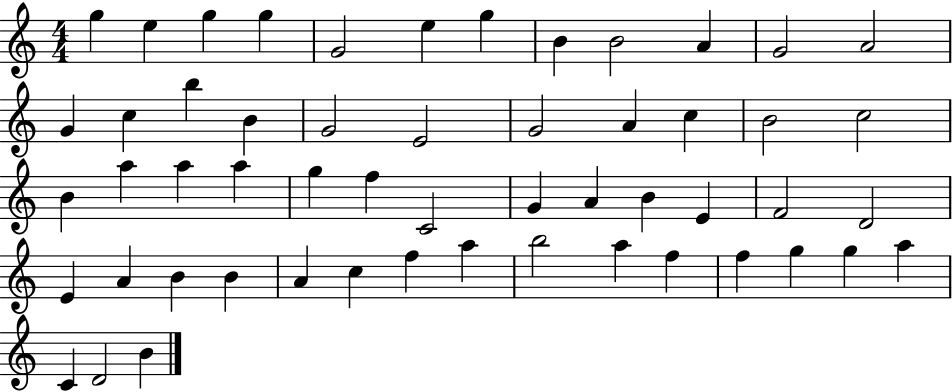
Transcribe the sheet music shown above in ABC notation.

X:1
T:
M:4/4
L:1/8
K:C
g2 e2 g2 g2 | G4 e2 g2 | B2 B4 A2 | G4 A4 |
G2 c2 b2 B2 | G4 E4 | G4 A2 c2 | B4 c4 |
B2 a2 a2 a2 | g2 f2 C4 | G2 A2 B2 E2 | F4 D4 |
E2 A2 B2 B2 | A2 c2 f2 a2 | b4 a2 f2 | f2 g2 g2 a2 |
C2 D4 B2 |]